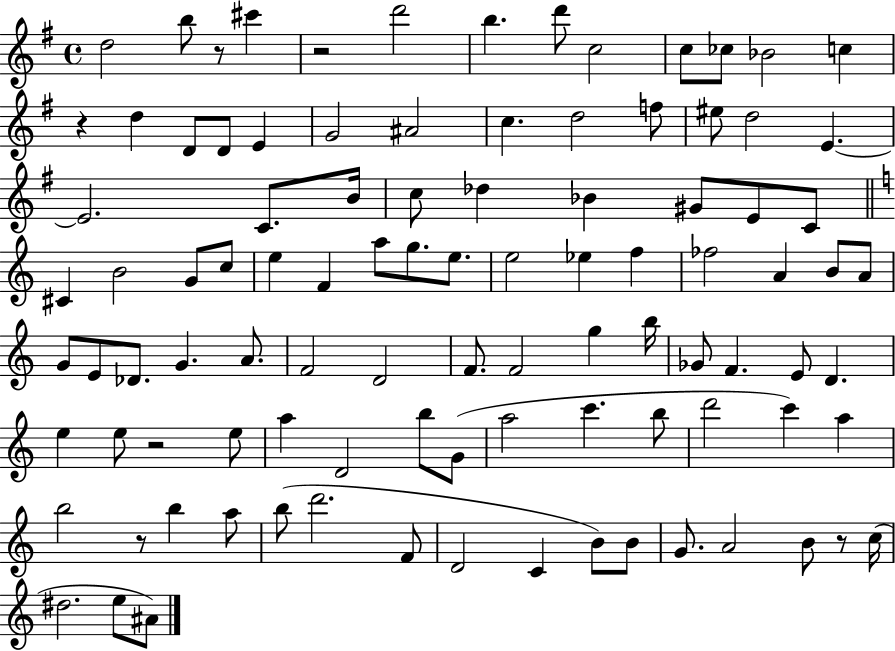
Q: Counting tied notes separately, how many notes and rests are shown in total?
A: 99